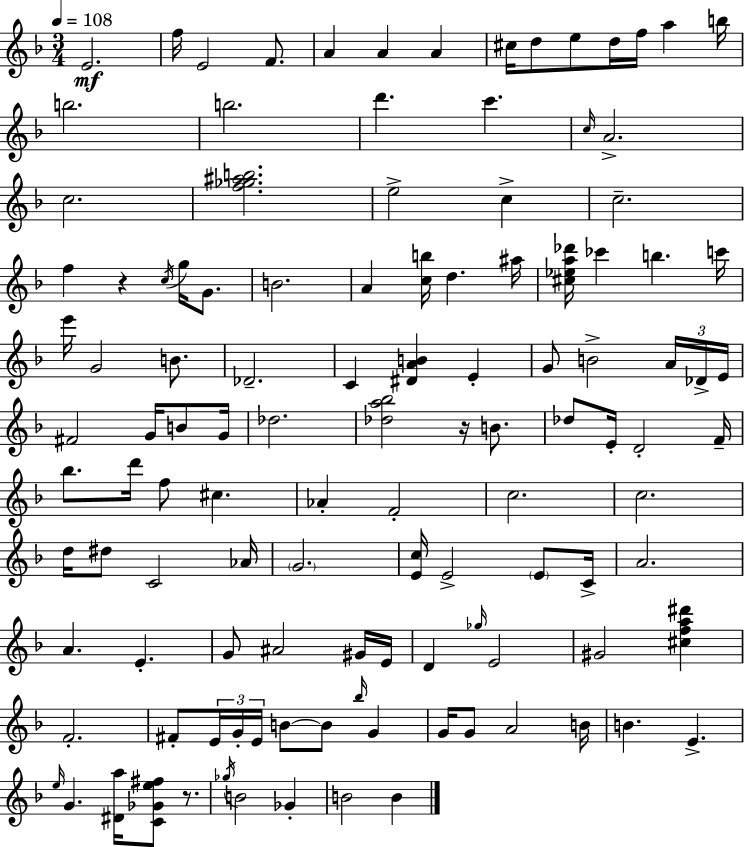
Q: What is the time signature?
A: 3/4